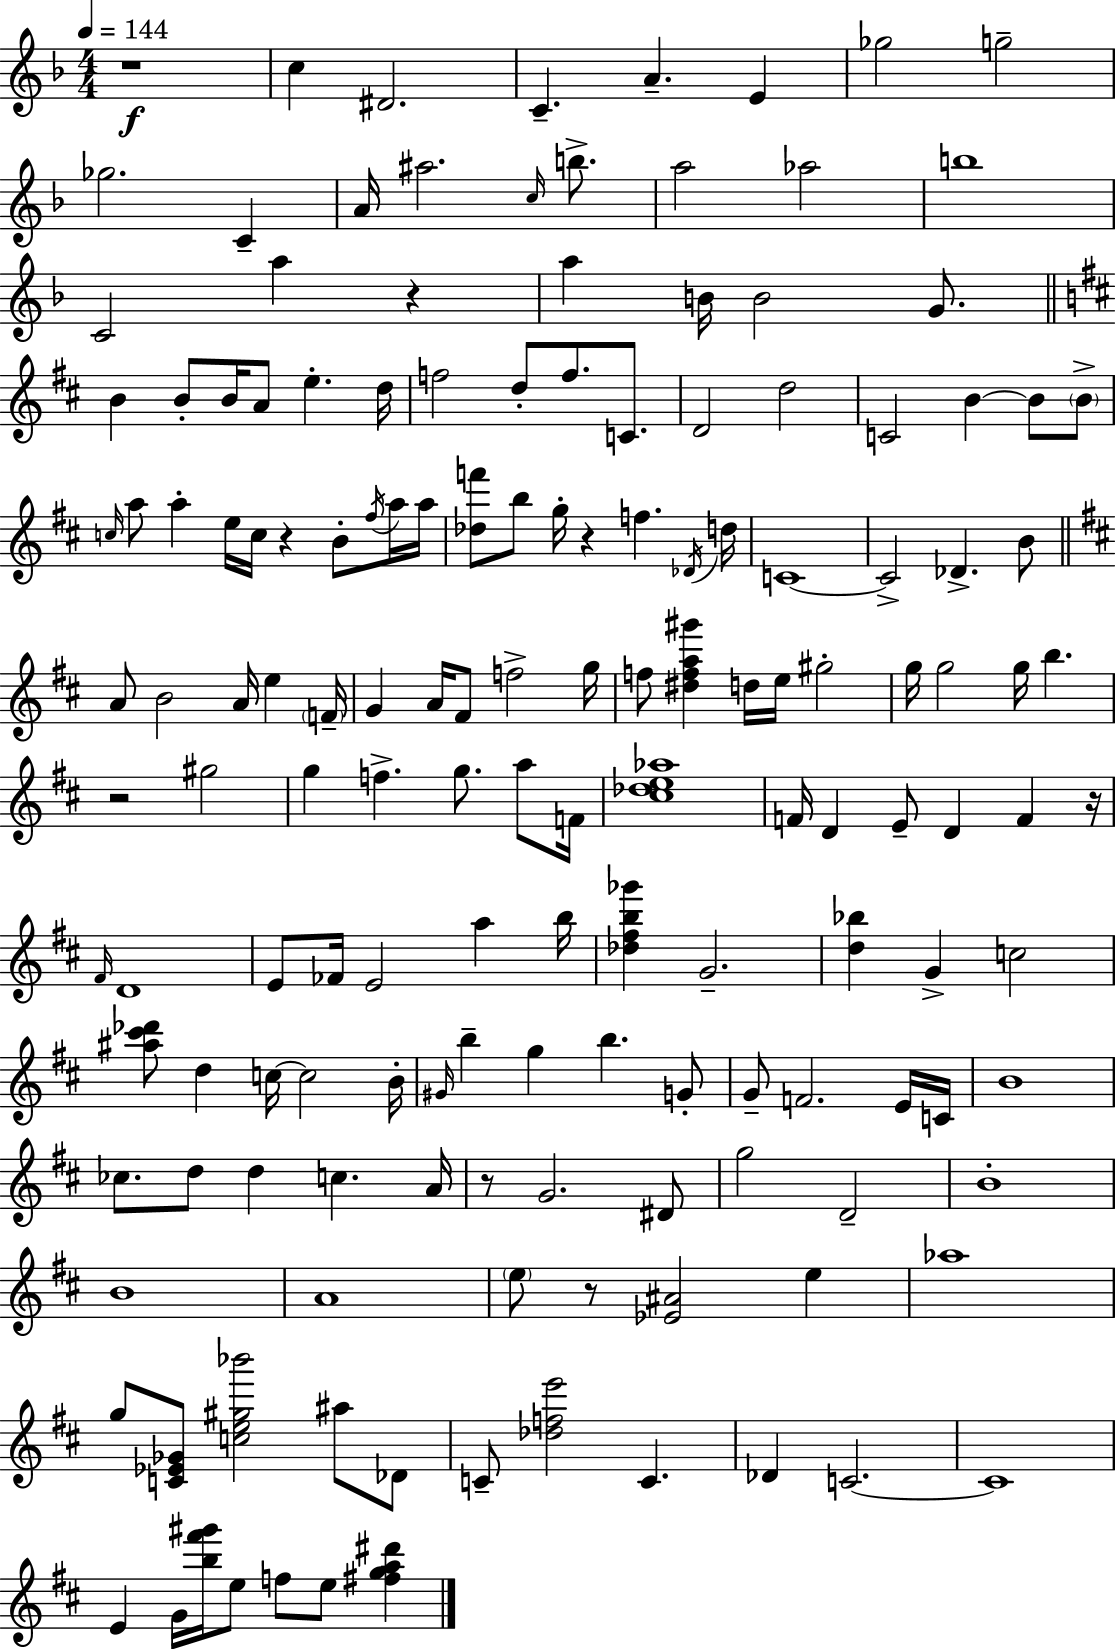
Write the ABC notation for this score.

X:1
T:
M:4/4
L:1/8
Q:1/4=144
K:F
!f!z8 | c2 ^D6 | !tenuto!C3 !tenuto!A3 E2 | _g4 !tenuto!=g4 |
_g6 !tenuto!C2 | A/2 ^a6 {c/2} !accent!=b3/2 | a4 _a4 | =b8 |
C4 a2 z2 | a2 =B/2 =B4 G3/2 ||
K:Bm
B2 .B B/2 A .e3 d/2 | =f4 .d =f3/2 =C3/2 | D4 d4 | =C4 B2- B !accent!B |
{=c/2} a .a2 e/2 =c/2 z2 .B {/f/2} a/2 a/2 | [_d=f'] b .g/2 z2 =f3 {/_D/2} =d/2 | =C8- | !accent!=C4 !accent!_D3 B ||
K:Bm
A B4 A/2 e2 !tenuto!=F/2 | G2 A/2 F !accent!=f4 g/2 | =f [^d=fa^g']2 =d/2 e/2 .^g4 | g/2 g4 g/2 b3 |
z4 ^g4 | g2 !accent!=f3 g3/2 a =F/2 | [c_de_a]8 | =F/2 D2 !tenuto!E D2 =F2 z/2 |
{F/2} D8 | E _F/2 E4 a2 b/2 | [_dfb_g']2 !tenuto!=G6 | [d_b]2 !accent!G2 =c4 |
[^ac'_d'] =d2 =c/2- =c4 .B/2 | {^G/2} !tenuto!b2 =g2 b3 .=G | !tenuto!G =F6 E/2 =C/2 | B8 |
_c3/2 d d2 =c3 A/2 | z G6 ^D | g4 !tenuto!D4 | .B8 |
B8 | A8 | e z [_E^A]4 =e2 | _a8 |
g [=C_E_G] [=c=e^g_b']4 ^a _D | !tenuto!=C [_d=fe']4 =C3 | _D2 =C6- | =C8 |
E2 G/2 [bf'^g']/2 e =f e [^f=ga^d']2 |]